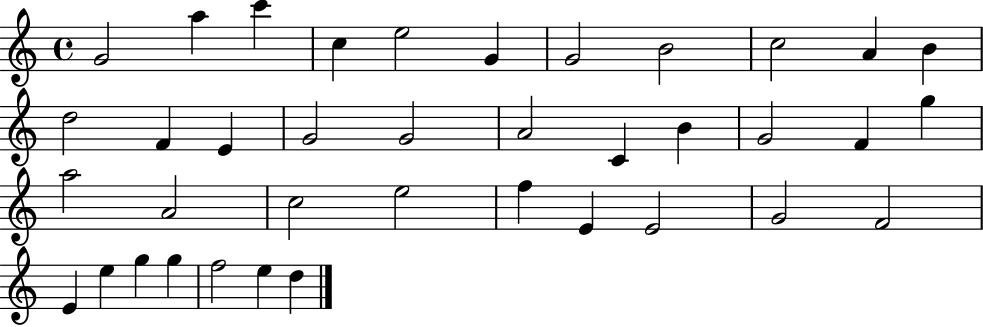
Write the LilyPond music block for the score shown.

{
  \clef treble
  \time 4/4
  \defaultTimeSignature
  \key c \major
  g'2 a''4 c'''4 | c''4 e''2 g'4 | g'2 b'2 | c''2 a'4 b'4 | \break d''2 f'4 e'4 | g'2 g'2 | a'2 c'4 b'4 | g'2 f'4 g''4 | \break a''2 a'2 | c''2 e''2 | f''4 e'4 e'2 | g'2 f'2 | \break e'4 e''4 g''4 g''4 | f''2 e''4 d''4 | \bar "|."
}